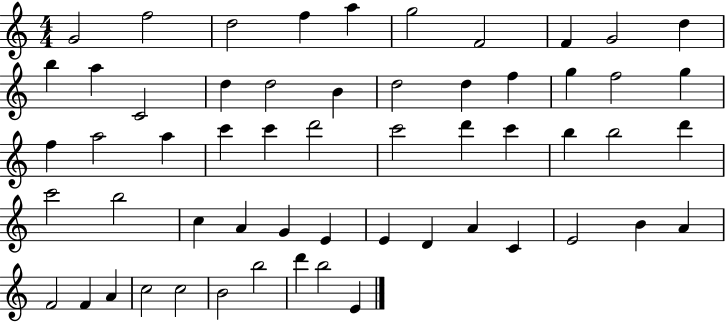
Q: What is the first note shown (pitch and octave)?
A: G4